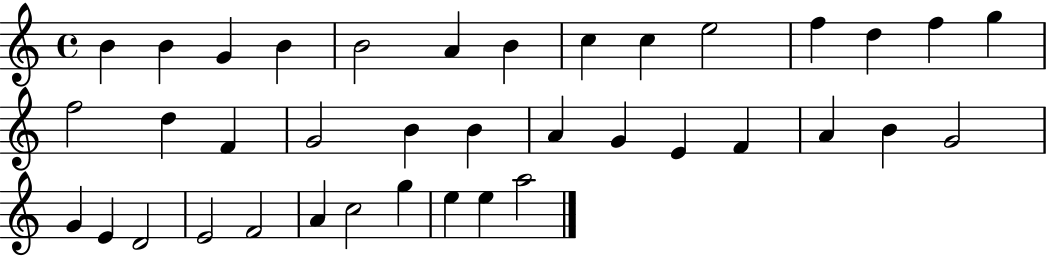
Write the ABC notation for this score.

X:1
T:
M:C
L:1/8
K:C
B2 B2 G2 B2 | B4 A2 B2 | c2 c2 e4 | f2 d2 f2 g2 |
f4 d2 F2 | G4 B2 B2 | A2 G2 E2 F2 | A2 B2 G4 |
G2 E2 D4 | E4 F4 | A2 c4 g2 | e2 e2 a4 |]